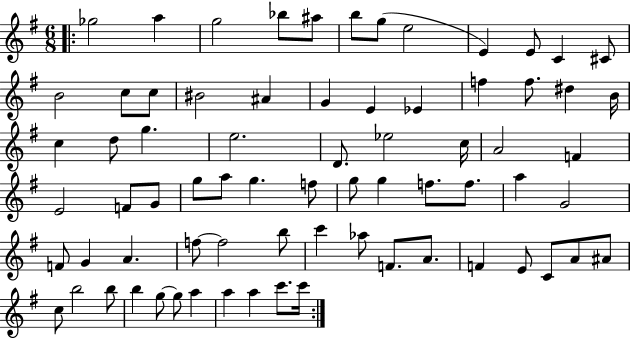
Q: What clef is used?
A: treble